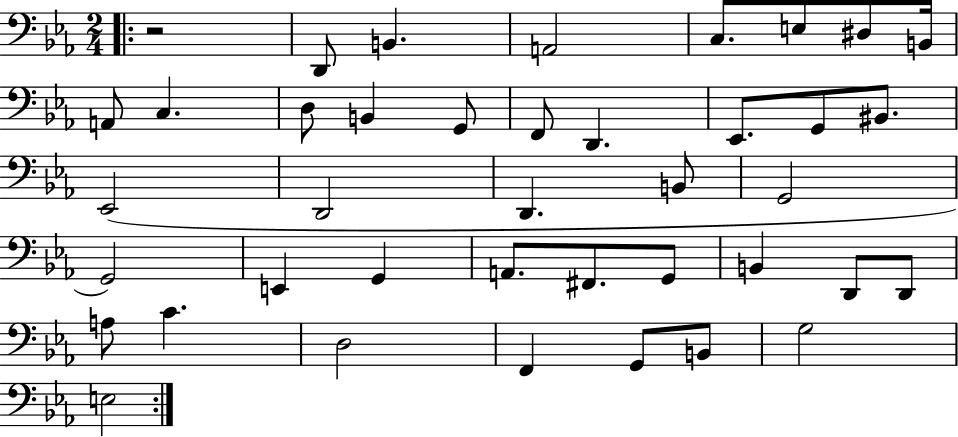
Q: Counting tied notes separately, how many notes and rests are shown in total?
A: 40